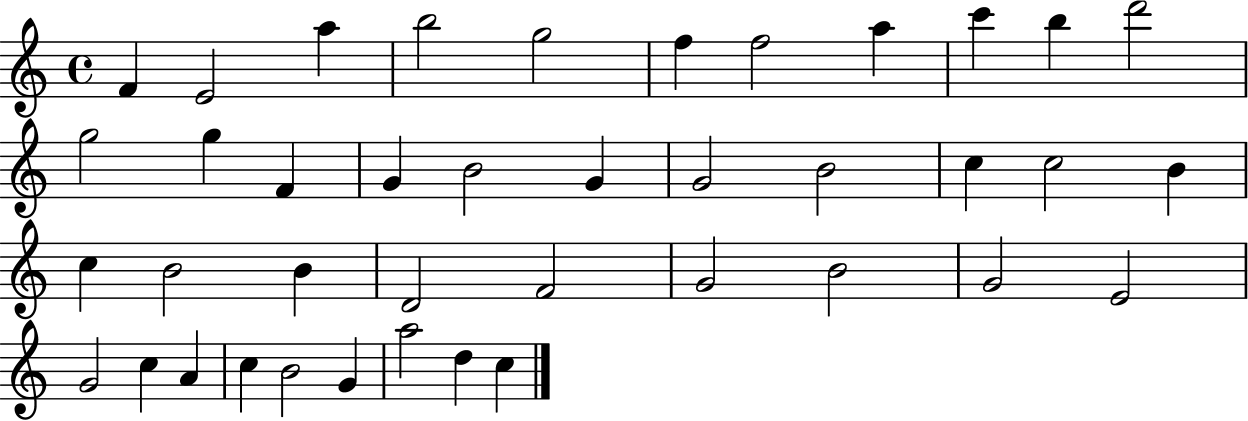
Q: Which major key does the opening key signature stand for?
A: C major